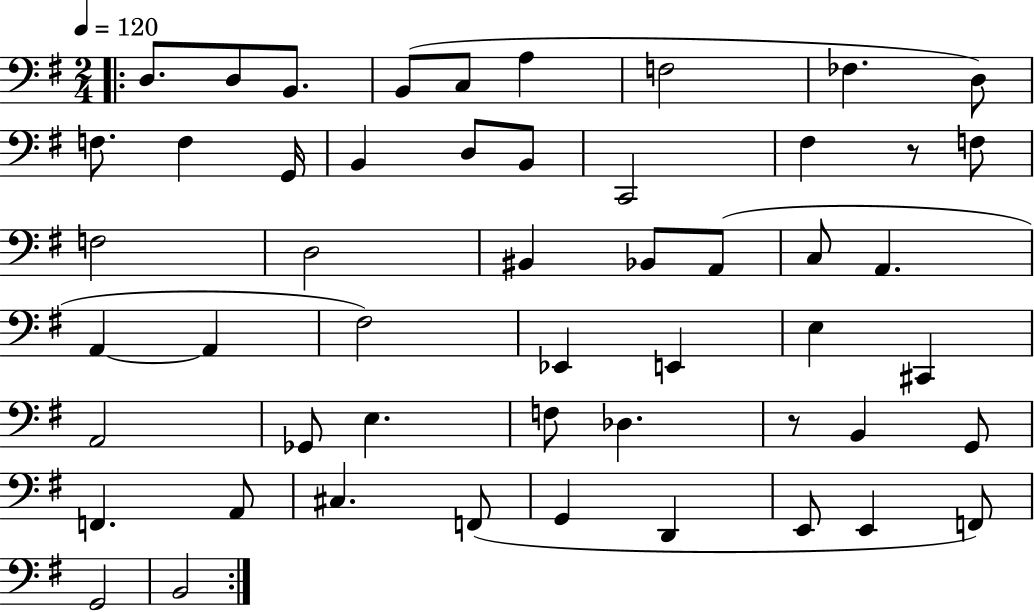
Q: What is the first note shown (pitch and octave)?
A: D3